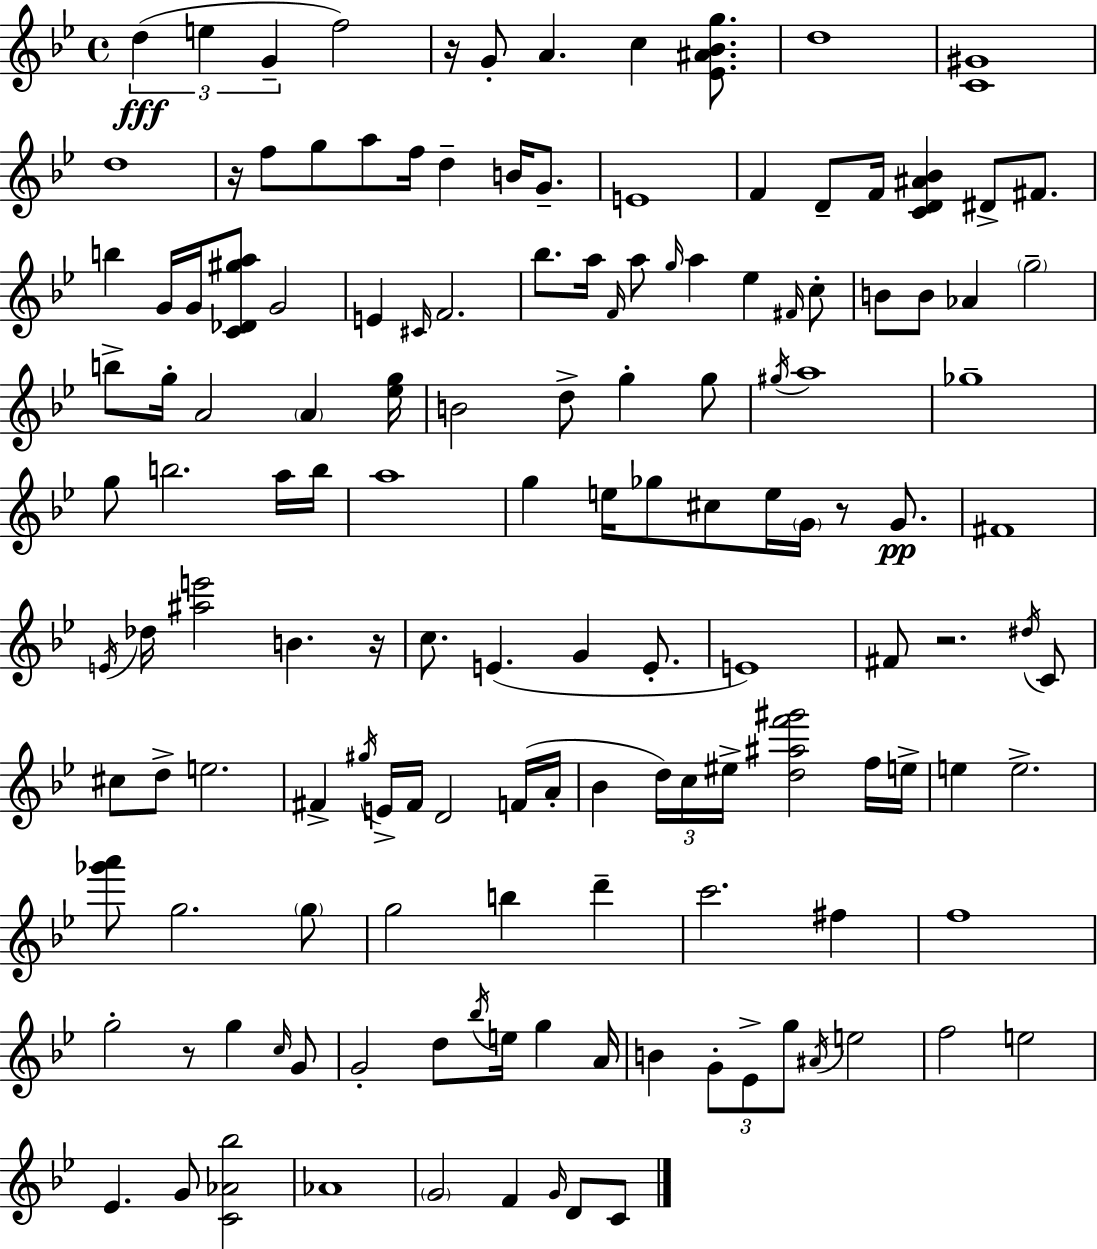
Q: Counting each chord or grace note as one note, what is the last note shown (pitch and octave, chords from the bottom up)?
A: C4